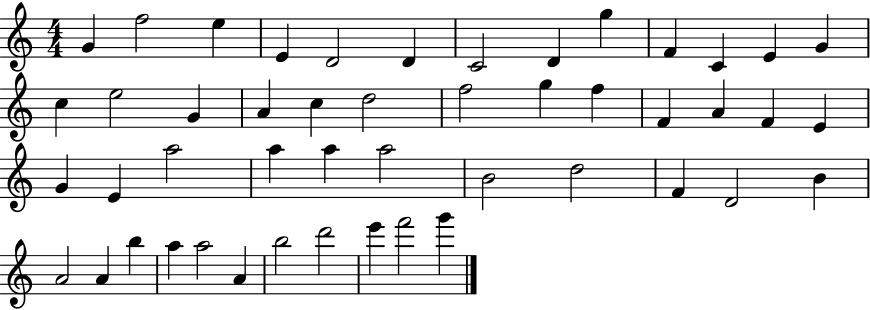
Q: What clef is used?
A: treble